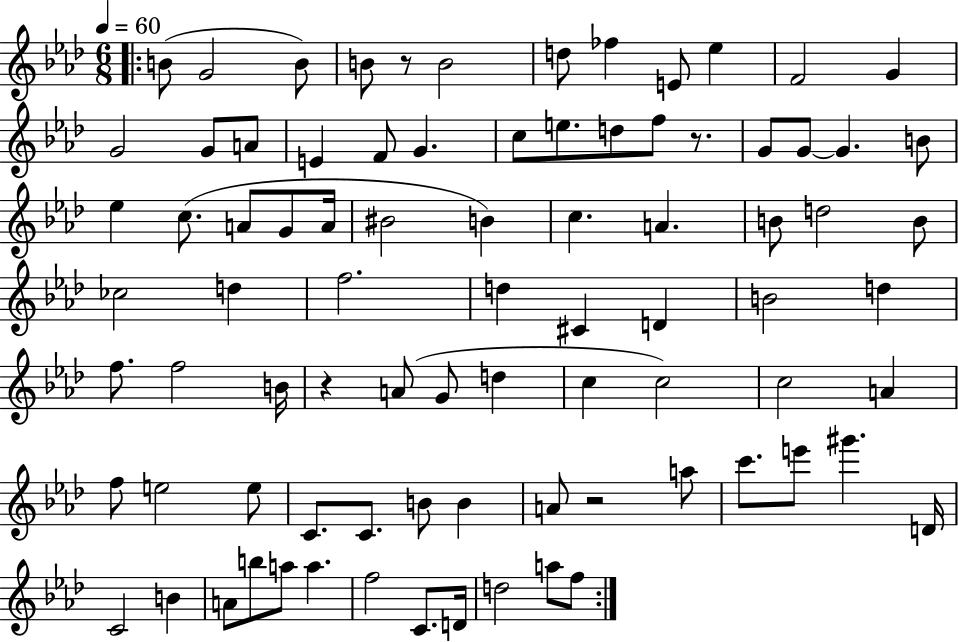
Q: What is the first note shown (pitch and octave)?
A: B4